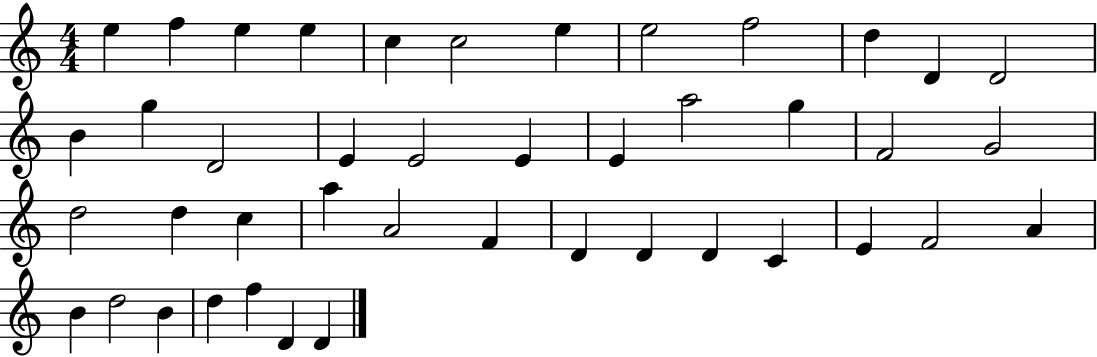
E5/q F5/q E5/q E5/q C5/q C5/h E5/q E5/h F5/h D5/q D4/q D4/h B4/q G5/q D4/h E4/q E4/h E4/q E4/q A5/h G5/q F4/h G4/h D5/h D5/q C5/q A5/q A4/h F4/q D4/q D4/q D4/q C4/q E4/q F4/h A4/q B4/q D5/h B4/q D5/q F5/q D4/q D4/q